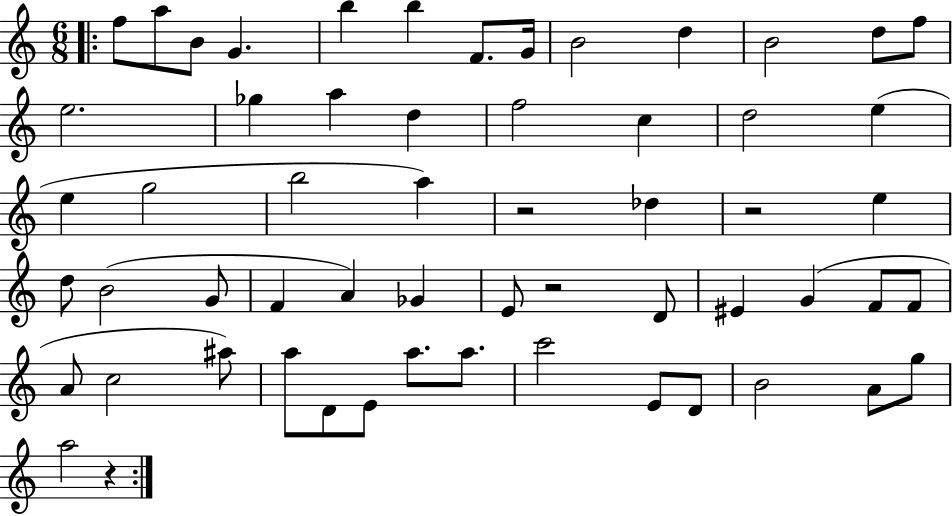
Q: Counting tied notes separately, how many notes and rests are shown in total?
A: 58